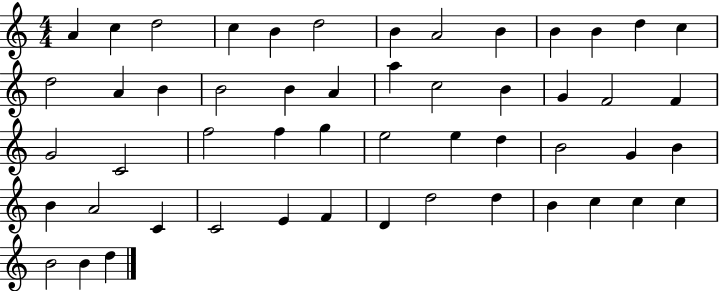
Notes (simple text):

A4/q C5/q D5/h C5/q B4/q D5/h B4/q A4/h B4/q B4/q B4/q D5/q C5/q D5/h A4/q B4/q B4/h B4/q A4/q A5/q C5/h B4/q G4/q F4/h F4/q G4/h C4/h F5/h F5/q G5/q E5/h E5/q D5/q B4/h G4/q B4/q B4/q A4/h C4/q C4/h E4/q F4/q D4/q D5/h D5/q B4/q C5/q C5/q C5/q B4/h B4/q D5/q